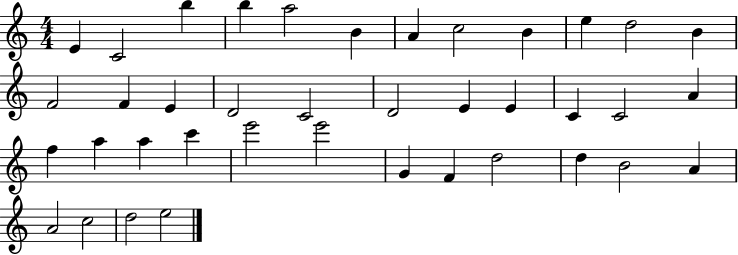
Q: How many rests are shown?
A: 0